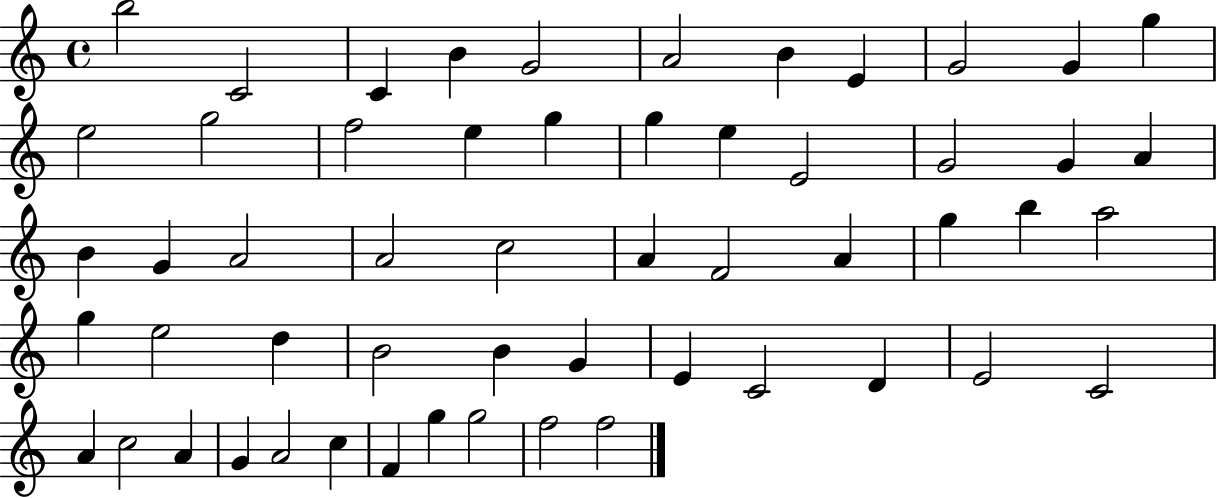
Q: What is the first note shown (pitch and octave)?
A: B5